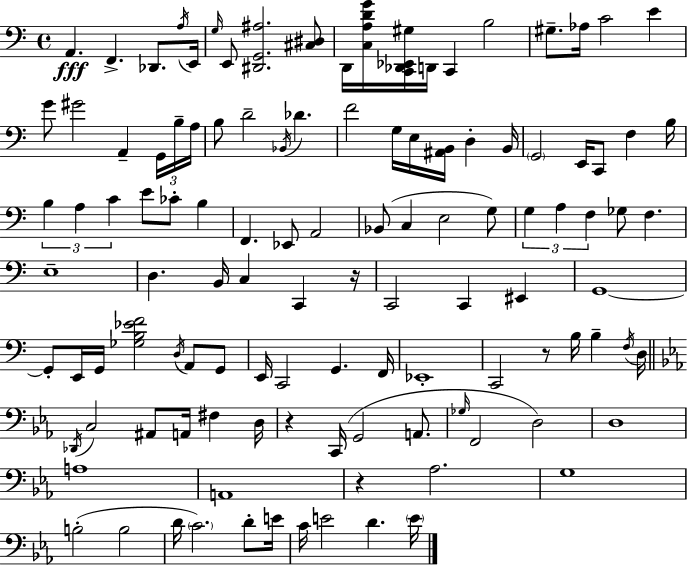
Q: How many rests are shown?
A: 4